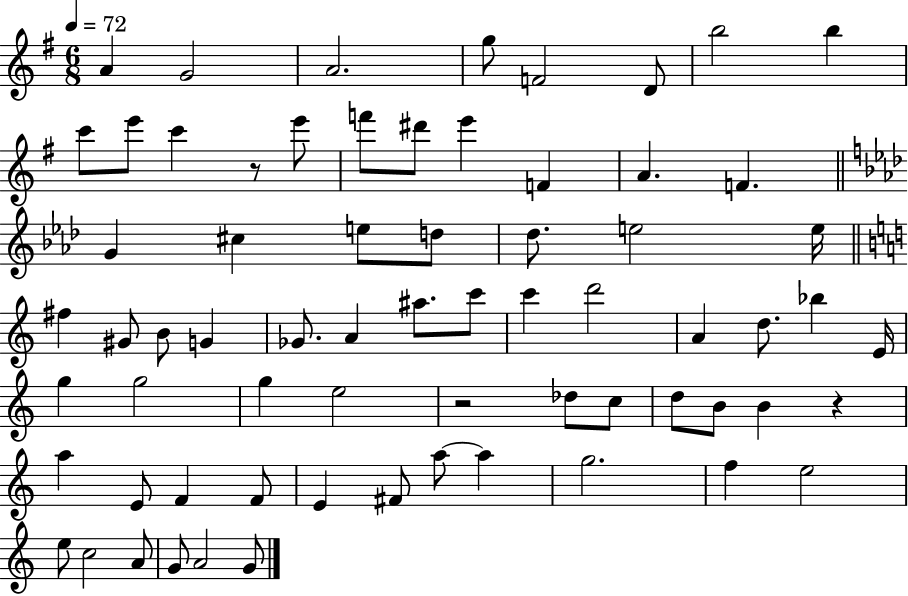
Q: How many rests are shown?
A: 3